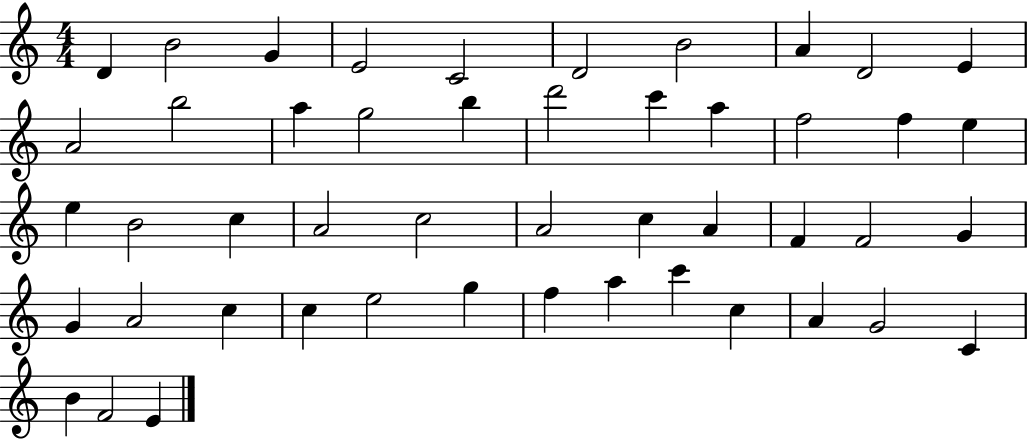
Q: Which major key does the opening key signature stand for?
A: C major